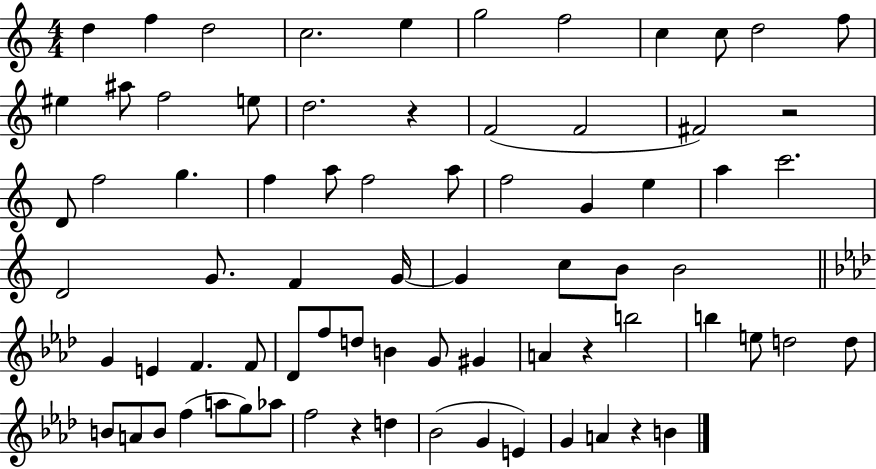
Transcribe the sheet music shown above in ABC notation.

X:1
T:
M:4/4
L:1/8
K:C
d2 f2 d4 | c6 e2 | g4 f4 | c2 c d4 f |
^e2 ^a f4 =e | d6 z2 | (F4 F4 | ^F4) z4 |
D f4 g3 | f2 a f4 a | f4 G2 e2 | a2 c'6 |
D4 G3/2 F2 G/2- | G2 c B B4 ||
K:Fm
G2 =E2 F3 F | D f =d =B2 G ^G2 | =A2 z2 =b4 | =b2 =e =d4 =d |
=B =A =B (f2 =a g) _a | f4 z2 =d2 | (B4 G2 =E2) | G2 =A2 z2 =B2 |]